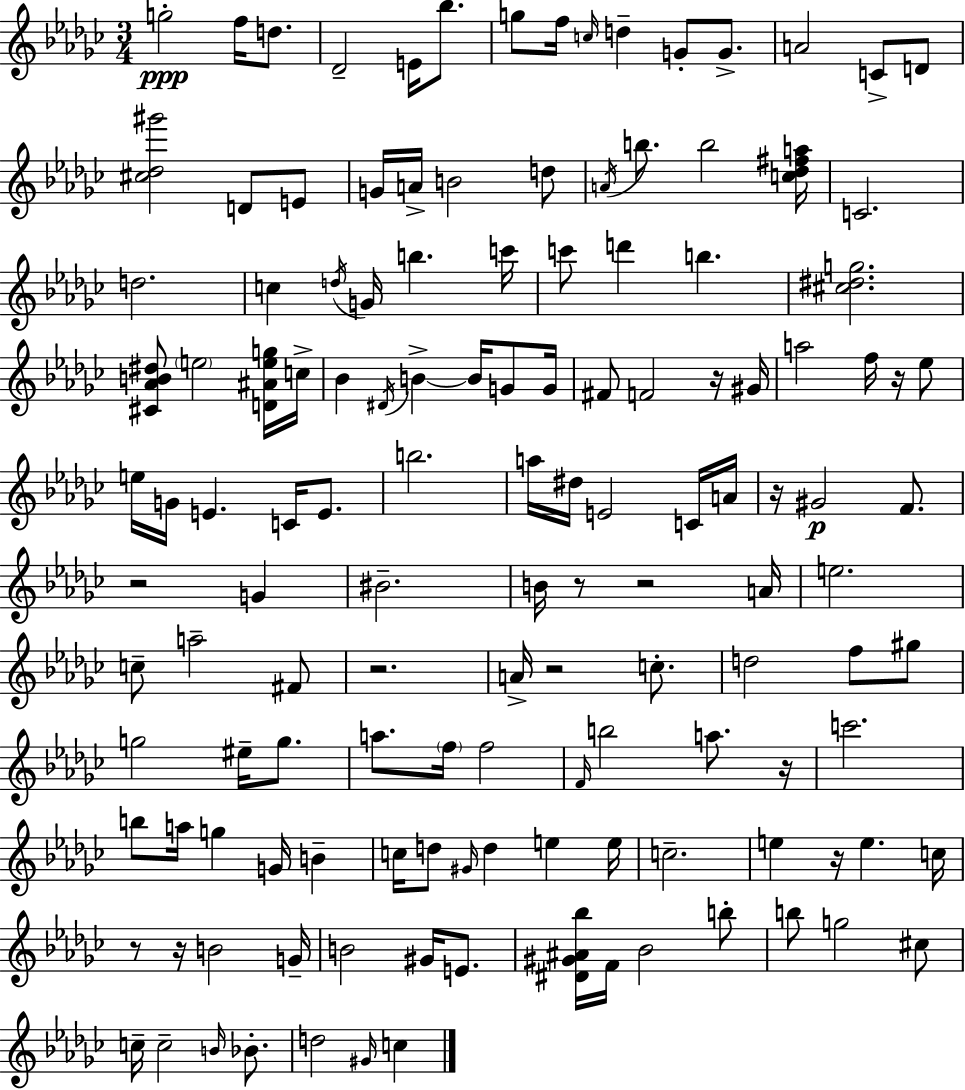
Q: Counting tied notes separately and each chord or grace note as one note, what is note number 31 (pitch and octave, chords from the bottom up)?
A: G4